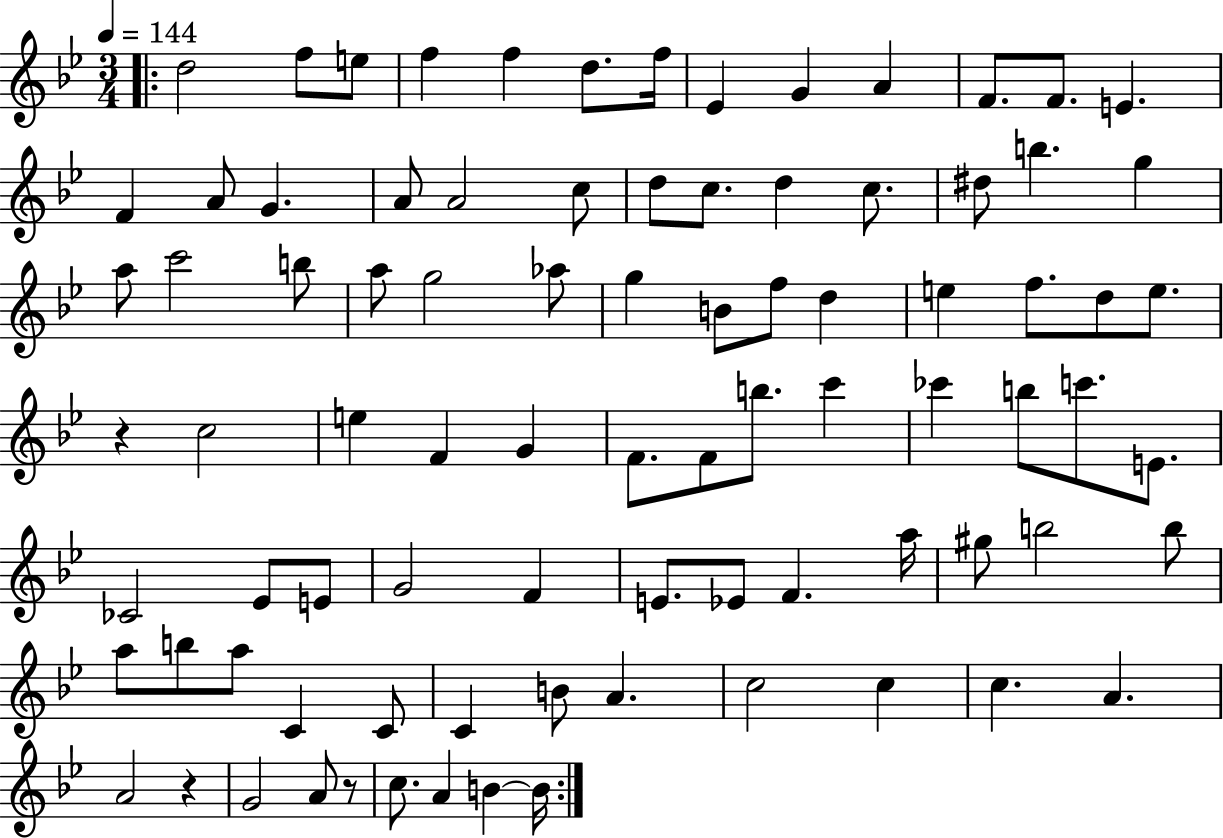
D5/h F5/e E5/e F5/q F5/q D5/e. F5/s Eb4/q G4/q A4/q F4/e. F4/e. E4/q. F4/q A4/e G4/q. A4/e A4/h C5/e D5/e C5/e. D5/q C5/e. D#5/e B5/q. G5/q A5/e C6/h B5/e A5/e G5/h Ab5/e G5/q B4/e F5/e D5/q E5/q F5/e. D5/e E5/e. R/q C5/h E5/q F4/q G4/q F4/e. F4/e B5/e. C6/q Cb6/q B5/e C6/e. E4/e. Cb4/h Eb4/e E4/e G4/h F4/q E4/e. Eb4/e F4/q. A5/s G#5/e B5/h B5/e A5/e B5/e A5/e C4/q C4/e C4/q B4/e A4/q. C5/h C5/q C5/q. A4/q. A4/h R/q G4/h A4/e R/e C5/e. A4/q B4/q B4/s